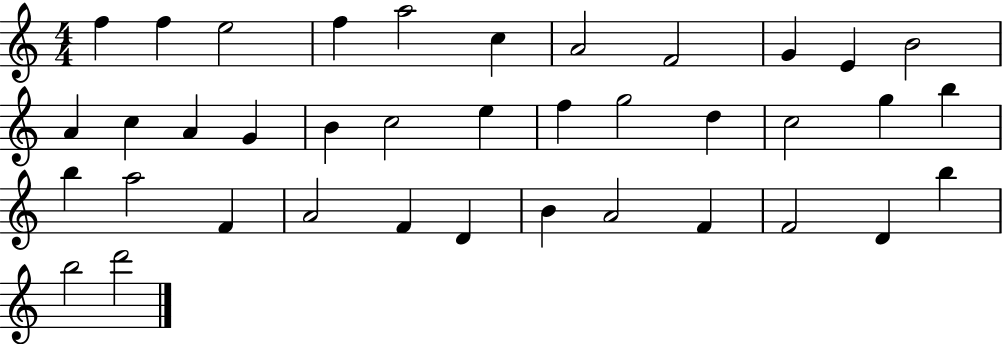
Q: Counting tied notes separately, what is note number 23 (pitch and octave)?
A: G5